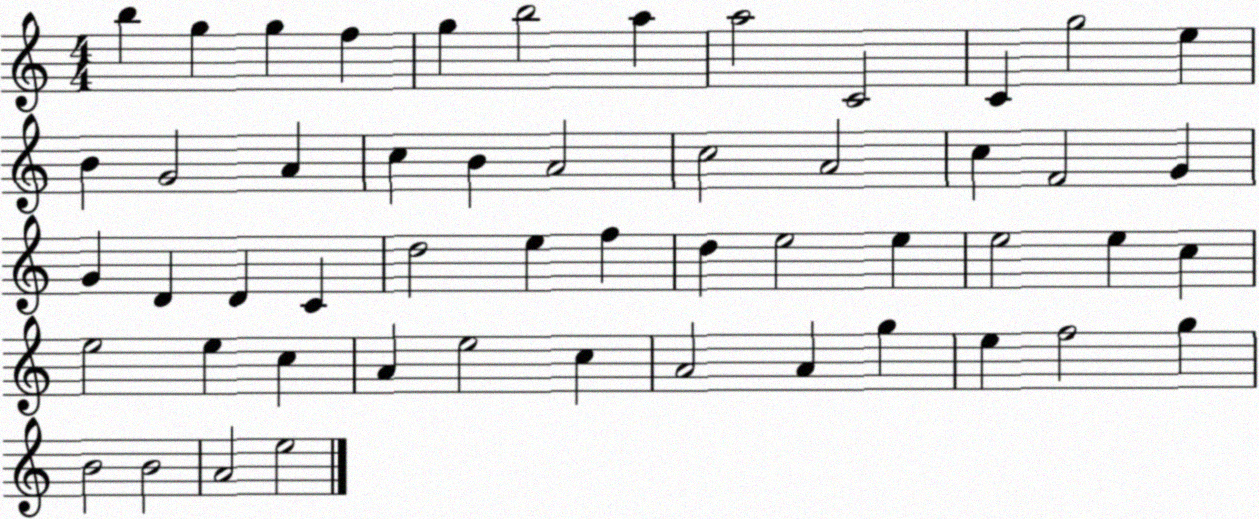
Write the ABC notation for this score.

X:1
T:
M:4/4
L:1/8
K:C
b2 g2 g2 f2 | g2 b4 a2 | a4 C4 | C2 g4 e2 |
B2 G4 A2 | c2 B2 A4 | c4 A4 | c2 F4 G2 |
G2 D2 D2 C2 | d4 e2 f2 | d2 e4 e2 | e4 e2 c2 |
e4 e2 c2 | A2 e4 c2 | A4 A2 g2 | e2 f4 g2 |
B4 B4 | A4 e4 |]